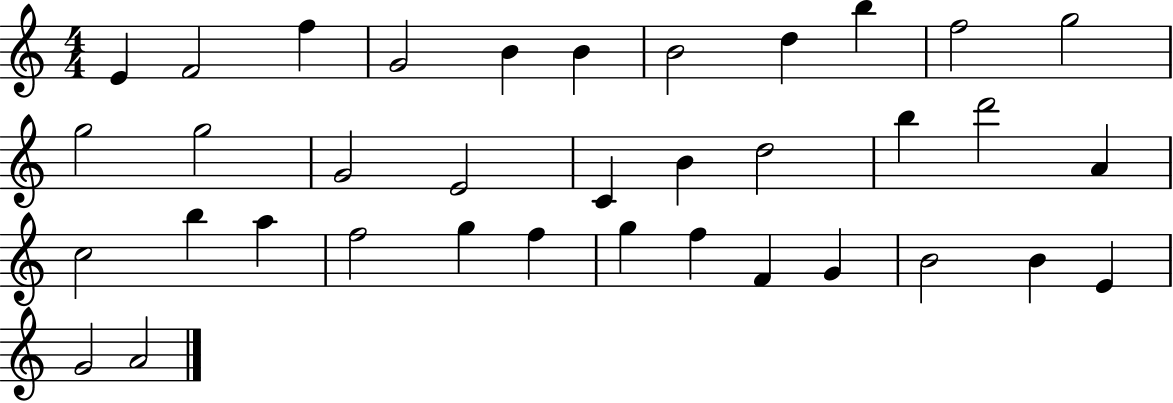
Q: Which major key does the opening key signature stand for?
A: C major